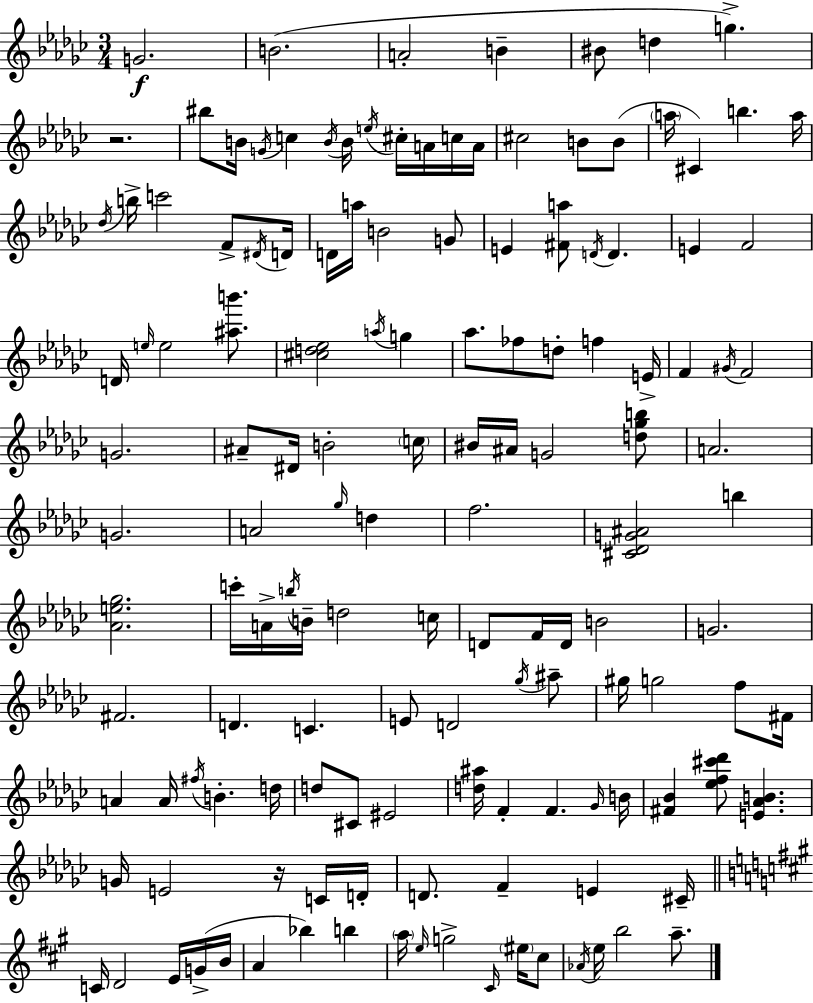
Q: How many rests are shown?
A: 2